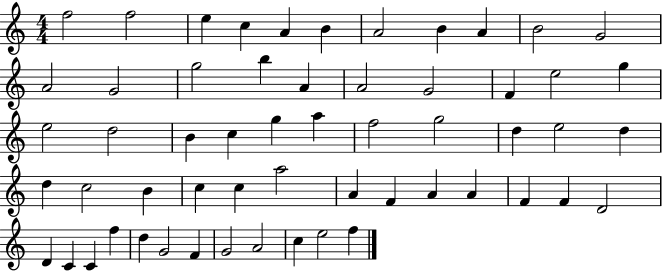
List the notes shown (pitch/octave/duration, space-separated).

F5/h F5/h E5/q C5/q A4/q B4/q A4/h B4/q A4/q B4/h G4/h A4/h G4/h G5/h B5/q A4/q A4/h G4/h F4/q E5/h G5/q E5/h D5/h B4/q C5/q G5/q A5/q F5/h G5/h D5/q E5/h D5/q D5/q C5/h B4/q C5/q C5/q A5/h A4/q F4/q A4/q A4/q F4/q F4/q D4/h D4/q C4/q C4/q F5/q D5/q G4/h F4/q G4/h A4/h C5/q E5/h F5/q